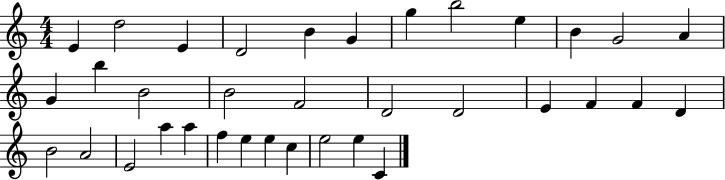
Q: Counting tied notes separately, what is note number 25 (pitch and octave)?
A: A4